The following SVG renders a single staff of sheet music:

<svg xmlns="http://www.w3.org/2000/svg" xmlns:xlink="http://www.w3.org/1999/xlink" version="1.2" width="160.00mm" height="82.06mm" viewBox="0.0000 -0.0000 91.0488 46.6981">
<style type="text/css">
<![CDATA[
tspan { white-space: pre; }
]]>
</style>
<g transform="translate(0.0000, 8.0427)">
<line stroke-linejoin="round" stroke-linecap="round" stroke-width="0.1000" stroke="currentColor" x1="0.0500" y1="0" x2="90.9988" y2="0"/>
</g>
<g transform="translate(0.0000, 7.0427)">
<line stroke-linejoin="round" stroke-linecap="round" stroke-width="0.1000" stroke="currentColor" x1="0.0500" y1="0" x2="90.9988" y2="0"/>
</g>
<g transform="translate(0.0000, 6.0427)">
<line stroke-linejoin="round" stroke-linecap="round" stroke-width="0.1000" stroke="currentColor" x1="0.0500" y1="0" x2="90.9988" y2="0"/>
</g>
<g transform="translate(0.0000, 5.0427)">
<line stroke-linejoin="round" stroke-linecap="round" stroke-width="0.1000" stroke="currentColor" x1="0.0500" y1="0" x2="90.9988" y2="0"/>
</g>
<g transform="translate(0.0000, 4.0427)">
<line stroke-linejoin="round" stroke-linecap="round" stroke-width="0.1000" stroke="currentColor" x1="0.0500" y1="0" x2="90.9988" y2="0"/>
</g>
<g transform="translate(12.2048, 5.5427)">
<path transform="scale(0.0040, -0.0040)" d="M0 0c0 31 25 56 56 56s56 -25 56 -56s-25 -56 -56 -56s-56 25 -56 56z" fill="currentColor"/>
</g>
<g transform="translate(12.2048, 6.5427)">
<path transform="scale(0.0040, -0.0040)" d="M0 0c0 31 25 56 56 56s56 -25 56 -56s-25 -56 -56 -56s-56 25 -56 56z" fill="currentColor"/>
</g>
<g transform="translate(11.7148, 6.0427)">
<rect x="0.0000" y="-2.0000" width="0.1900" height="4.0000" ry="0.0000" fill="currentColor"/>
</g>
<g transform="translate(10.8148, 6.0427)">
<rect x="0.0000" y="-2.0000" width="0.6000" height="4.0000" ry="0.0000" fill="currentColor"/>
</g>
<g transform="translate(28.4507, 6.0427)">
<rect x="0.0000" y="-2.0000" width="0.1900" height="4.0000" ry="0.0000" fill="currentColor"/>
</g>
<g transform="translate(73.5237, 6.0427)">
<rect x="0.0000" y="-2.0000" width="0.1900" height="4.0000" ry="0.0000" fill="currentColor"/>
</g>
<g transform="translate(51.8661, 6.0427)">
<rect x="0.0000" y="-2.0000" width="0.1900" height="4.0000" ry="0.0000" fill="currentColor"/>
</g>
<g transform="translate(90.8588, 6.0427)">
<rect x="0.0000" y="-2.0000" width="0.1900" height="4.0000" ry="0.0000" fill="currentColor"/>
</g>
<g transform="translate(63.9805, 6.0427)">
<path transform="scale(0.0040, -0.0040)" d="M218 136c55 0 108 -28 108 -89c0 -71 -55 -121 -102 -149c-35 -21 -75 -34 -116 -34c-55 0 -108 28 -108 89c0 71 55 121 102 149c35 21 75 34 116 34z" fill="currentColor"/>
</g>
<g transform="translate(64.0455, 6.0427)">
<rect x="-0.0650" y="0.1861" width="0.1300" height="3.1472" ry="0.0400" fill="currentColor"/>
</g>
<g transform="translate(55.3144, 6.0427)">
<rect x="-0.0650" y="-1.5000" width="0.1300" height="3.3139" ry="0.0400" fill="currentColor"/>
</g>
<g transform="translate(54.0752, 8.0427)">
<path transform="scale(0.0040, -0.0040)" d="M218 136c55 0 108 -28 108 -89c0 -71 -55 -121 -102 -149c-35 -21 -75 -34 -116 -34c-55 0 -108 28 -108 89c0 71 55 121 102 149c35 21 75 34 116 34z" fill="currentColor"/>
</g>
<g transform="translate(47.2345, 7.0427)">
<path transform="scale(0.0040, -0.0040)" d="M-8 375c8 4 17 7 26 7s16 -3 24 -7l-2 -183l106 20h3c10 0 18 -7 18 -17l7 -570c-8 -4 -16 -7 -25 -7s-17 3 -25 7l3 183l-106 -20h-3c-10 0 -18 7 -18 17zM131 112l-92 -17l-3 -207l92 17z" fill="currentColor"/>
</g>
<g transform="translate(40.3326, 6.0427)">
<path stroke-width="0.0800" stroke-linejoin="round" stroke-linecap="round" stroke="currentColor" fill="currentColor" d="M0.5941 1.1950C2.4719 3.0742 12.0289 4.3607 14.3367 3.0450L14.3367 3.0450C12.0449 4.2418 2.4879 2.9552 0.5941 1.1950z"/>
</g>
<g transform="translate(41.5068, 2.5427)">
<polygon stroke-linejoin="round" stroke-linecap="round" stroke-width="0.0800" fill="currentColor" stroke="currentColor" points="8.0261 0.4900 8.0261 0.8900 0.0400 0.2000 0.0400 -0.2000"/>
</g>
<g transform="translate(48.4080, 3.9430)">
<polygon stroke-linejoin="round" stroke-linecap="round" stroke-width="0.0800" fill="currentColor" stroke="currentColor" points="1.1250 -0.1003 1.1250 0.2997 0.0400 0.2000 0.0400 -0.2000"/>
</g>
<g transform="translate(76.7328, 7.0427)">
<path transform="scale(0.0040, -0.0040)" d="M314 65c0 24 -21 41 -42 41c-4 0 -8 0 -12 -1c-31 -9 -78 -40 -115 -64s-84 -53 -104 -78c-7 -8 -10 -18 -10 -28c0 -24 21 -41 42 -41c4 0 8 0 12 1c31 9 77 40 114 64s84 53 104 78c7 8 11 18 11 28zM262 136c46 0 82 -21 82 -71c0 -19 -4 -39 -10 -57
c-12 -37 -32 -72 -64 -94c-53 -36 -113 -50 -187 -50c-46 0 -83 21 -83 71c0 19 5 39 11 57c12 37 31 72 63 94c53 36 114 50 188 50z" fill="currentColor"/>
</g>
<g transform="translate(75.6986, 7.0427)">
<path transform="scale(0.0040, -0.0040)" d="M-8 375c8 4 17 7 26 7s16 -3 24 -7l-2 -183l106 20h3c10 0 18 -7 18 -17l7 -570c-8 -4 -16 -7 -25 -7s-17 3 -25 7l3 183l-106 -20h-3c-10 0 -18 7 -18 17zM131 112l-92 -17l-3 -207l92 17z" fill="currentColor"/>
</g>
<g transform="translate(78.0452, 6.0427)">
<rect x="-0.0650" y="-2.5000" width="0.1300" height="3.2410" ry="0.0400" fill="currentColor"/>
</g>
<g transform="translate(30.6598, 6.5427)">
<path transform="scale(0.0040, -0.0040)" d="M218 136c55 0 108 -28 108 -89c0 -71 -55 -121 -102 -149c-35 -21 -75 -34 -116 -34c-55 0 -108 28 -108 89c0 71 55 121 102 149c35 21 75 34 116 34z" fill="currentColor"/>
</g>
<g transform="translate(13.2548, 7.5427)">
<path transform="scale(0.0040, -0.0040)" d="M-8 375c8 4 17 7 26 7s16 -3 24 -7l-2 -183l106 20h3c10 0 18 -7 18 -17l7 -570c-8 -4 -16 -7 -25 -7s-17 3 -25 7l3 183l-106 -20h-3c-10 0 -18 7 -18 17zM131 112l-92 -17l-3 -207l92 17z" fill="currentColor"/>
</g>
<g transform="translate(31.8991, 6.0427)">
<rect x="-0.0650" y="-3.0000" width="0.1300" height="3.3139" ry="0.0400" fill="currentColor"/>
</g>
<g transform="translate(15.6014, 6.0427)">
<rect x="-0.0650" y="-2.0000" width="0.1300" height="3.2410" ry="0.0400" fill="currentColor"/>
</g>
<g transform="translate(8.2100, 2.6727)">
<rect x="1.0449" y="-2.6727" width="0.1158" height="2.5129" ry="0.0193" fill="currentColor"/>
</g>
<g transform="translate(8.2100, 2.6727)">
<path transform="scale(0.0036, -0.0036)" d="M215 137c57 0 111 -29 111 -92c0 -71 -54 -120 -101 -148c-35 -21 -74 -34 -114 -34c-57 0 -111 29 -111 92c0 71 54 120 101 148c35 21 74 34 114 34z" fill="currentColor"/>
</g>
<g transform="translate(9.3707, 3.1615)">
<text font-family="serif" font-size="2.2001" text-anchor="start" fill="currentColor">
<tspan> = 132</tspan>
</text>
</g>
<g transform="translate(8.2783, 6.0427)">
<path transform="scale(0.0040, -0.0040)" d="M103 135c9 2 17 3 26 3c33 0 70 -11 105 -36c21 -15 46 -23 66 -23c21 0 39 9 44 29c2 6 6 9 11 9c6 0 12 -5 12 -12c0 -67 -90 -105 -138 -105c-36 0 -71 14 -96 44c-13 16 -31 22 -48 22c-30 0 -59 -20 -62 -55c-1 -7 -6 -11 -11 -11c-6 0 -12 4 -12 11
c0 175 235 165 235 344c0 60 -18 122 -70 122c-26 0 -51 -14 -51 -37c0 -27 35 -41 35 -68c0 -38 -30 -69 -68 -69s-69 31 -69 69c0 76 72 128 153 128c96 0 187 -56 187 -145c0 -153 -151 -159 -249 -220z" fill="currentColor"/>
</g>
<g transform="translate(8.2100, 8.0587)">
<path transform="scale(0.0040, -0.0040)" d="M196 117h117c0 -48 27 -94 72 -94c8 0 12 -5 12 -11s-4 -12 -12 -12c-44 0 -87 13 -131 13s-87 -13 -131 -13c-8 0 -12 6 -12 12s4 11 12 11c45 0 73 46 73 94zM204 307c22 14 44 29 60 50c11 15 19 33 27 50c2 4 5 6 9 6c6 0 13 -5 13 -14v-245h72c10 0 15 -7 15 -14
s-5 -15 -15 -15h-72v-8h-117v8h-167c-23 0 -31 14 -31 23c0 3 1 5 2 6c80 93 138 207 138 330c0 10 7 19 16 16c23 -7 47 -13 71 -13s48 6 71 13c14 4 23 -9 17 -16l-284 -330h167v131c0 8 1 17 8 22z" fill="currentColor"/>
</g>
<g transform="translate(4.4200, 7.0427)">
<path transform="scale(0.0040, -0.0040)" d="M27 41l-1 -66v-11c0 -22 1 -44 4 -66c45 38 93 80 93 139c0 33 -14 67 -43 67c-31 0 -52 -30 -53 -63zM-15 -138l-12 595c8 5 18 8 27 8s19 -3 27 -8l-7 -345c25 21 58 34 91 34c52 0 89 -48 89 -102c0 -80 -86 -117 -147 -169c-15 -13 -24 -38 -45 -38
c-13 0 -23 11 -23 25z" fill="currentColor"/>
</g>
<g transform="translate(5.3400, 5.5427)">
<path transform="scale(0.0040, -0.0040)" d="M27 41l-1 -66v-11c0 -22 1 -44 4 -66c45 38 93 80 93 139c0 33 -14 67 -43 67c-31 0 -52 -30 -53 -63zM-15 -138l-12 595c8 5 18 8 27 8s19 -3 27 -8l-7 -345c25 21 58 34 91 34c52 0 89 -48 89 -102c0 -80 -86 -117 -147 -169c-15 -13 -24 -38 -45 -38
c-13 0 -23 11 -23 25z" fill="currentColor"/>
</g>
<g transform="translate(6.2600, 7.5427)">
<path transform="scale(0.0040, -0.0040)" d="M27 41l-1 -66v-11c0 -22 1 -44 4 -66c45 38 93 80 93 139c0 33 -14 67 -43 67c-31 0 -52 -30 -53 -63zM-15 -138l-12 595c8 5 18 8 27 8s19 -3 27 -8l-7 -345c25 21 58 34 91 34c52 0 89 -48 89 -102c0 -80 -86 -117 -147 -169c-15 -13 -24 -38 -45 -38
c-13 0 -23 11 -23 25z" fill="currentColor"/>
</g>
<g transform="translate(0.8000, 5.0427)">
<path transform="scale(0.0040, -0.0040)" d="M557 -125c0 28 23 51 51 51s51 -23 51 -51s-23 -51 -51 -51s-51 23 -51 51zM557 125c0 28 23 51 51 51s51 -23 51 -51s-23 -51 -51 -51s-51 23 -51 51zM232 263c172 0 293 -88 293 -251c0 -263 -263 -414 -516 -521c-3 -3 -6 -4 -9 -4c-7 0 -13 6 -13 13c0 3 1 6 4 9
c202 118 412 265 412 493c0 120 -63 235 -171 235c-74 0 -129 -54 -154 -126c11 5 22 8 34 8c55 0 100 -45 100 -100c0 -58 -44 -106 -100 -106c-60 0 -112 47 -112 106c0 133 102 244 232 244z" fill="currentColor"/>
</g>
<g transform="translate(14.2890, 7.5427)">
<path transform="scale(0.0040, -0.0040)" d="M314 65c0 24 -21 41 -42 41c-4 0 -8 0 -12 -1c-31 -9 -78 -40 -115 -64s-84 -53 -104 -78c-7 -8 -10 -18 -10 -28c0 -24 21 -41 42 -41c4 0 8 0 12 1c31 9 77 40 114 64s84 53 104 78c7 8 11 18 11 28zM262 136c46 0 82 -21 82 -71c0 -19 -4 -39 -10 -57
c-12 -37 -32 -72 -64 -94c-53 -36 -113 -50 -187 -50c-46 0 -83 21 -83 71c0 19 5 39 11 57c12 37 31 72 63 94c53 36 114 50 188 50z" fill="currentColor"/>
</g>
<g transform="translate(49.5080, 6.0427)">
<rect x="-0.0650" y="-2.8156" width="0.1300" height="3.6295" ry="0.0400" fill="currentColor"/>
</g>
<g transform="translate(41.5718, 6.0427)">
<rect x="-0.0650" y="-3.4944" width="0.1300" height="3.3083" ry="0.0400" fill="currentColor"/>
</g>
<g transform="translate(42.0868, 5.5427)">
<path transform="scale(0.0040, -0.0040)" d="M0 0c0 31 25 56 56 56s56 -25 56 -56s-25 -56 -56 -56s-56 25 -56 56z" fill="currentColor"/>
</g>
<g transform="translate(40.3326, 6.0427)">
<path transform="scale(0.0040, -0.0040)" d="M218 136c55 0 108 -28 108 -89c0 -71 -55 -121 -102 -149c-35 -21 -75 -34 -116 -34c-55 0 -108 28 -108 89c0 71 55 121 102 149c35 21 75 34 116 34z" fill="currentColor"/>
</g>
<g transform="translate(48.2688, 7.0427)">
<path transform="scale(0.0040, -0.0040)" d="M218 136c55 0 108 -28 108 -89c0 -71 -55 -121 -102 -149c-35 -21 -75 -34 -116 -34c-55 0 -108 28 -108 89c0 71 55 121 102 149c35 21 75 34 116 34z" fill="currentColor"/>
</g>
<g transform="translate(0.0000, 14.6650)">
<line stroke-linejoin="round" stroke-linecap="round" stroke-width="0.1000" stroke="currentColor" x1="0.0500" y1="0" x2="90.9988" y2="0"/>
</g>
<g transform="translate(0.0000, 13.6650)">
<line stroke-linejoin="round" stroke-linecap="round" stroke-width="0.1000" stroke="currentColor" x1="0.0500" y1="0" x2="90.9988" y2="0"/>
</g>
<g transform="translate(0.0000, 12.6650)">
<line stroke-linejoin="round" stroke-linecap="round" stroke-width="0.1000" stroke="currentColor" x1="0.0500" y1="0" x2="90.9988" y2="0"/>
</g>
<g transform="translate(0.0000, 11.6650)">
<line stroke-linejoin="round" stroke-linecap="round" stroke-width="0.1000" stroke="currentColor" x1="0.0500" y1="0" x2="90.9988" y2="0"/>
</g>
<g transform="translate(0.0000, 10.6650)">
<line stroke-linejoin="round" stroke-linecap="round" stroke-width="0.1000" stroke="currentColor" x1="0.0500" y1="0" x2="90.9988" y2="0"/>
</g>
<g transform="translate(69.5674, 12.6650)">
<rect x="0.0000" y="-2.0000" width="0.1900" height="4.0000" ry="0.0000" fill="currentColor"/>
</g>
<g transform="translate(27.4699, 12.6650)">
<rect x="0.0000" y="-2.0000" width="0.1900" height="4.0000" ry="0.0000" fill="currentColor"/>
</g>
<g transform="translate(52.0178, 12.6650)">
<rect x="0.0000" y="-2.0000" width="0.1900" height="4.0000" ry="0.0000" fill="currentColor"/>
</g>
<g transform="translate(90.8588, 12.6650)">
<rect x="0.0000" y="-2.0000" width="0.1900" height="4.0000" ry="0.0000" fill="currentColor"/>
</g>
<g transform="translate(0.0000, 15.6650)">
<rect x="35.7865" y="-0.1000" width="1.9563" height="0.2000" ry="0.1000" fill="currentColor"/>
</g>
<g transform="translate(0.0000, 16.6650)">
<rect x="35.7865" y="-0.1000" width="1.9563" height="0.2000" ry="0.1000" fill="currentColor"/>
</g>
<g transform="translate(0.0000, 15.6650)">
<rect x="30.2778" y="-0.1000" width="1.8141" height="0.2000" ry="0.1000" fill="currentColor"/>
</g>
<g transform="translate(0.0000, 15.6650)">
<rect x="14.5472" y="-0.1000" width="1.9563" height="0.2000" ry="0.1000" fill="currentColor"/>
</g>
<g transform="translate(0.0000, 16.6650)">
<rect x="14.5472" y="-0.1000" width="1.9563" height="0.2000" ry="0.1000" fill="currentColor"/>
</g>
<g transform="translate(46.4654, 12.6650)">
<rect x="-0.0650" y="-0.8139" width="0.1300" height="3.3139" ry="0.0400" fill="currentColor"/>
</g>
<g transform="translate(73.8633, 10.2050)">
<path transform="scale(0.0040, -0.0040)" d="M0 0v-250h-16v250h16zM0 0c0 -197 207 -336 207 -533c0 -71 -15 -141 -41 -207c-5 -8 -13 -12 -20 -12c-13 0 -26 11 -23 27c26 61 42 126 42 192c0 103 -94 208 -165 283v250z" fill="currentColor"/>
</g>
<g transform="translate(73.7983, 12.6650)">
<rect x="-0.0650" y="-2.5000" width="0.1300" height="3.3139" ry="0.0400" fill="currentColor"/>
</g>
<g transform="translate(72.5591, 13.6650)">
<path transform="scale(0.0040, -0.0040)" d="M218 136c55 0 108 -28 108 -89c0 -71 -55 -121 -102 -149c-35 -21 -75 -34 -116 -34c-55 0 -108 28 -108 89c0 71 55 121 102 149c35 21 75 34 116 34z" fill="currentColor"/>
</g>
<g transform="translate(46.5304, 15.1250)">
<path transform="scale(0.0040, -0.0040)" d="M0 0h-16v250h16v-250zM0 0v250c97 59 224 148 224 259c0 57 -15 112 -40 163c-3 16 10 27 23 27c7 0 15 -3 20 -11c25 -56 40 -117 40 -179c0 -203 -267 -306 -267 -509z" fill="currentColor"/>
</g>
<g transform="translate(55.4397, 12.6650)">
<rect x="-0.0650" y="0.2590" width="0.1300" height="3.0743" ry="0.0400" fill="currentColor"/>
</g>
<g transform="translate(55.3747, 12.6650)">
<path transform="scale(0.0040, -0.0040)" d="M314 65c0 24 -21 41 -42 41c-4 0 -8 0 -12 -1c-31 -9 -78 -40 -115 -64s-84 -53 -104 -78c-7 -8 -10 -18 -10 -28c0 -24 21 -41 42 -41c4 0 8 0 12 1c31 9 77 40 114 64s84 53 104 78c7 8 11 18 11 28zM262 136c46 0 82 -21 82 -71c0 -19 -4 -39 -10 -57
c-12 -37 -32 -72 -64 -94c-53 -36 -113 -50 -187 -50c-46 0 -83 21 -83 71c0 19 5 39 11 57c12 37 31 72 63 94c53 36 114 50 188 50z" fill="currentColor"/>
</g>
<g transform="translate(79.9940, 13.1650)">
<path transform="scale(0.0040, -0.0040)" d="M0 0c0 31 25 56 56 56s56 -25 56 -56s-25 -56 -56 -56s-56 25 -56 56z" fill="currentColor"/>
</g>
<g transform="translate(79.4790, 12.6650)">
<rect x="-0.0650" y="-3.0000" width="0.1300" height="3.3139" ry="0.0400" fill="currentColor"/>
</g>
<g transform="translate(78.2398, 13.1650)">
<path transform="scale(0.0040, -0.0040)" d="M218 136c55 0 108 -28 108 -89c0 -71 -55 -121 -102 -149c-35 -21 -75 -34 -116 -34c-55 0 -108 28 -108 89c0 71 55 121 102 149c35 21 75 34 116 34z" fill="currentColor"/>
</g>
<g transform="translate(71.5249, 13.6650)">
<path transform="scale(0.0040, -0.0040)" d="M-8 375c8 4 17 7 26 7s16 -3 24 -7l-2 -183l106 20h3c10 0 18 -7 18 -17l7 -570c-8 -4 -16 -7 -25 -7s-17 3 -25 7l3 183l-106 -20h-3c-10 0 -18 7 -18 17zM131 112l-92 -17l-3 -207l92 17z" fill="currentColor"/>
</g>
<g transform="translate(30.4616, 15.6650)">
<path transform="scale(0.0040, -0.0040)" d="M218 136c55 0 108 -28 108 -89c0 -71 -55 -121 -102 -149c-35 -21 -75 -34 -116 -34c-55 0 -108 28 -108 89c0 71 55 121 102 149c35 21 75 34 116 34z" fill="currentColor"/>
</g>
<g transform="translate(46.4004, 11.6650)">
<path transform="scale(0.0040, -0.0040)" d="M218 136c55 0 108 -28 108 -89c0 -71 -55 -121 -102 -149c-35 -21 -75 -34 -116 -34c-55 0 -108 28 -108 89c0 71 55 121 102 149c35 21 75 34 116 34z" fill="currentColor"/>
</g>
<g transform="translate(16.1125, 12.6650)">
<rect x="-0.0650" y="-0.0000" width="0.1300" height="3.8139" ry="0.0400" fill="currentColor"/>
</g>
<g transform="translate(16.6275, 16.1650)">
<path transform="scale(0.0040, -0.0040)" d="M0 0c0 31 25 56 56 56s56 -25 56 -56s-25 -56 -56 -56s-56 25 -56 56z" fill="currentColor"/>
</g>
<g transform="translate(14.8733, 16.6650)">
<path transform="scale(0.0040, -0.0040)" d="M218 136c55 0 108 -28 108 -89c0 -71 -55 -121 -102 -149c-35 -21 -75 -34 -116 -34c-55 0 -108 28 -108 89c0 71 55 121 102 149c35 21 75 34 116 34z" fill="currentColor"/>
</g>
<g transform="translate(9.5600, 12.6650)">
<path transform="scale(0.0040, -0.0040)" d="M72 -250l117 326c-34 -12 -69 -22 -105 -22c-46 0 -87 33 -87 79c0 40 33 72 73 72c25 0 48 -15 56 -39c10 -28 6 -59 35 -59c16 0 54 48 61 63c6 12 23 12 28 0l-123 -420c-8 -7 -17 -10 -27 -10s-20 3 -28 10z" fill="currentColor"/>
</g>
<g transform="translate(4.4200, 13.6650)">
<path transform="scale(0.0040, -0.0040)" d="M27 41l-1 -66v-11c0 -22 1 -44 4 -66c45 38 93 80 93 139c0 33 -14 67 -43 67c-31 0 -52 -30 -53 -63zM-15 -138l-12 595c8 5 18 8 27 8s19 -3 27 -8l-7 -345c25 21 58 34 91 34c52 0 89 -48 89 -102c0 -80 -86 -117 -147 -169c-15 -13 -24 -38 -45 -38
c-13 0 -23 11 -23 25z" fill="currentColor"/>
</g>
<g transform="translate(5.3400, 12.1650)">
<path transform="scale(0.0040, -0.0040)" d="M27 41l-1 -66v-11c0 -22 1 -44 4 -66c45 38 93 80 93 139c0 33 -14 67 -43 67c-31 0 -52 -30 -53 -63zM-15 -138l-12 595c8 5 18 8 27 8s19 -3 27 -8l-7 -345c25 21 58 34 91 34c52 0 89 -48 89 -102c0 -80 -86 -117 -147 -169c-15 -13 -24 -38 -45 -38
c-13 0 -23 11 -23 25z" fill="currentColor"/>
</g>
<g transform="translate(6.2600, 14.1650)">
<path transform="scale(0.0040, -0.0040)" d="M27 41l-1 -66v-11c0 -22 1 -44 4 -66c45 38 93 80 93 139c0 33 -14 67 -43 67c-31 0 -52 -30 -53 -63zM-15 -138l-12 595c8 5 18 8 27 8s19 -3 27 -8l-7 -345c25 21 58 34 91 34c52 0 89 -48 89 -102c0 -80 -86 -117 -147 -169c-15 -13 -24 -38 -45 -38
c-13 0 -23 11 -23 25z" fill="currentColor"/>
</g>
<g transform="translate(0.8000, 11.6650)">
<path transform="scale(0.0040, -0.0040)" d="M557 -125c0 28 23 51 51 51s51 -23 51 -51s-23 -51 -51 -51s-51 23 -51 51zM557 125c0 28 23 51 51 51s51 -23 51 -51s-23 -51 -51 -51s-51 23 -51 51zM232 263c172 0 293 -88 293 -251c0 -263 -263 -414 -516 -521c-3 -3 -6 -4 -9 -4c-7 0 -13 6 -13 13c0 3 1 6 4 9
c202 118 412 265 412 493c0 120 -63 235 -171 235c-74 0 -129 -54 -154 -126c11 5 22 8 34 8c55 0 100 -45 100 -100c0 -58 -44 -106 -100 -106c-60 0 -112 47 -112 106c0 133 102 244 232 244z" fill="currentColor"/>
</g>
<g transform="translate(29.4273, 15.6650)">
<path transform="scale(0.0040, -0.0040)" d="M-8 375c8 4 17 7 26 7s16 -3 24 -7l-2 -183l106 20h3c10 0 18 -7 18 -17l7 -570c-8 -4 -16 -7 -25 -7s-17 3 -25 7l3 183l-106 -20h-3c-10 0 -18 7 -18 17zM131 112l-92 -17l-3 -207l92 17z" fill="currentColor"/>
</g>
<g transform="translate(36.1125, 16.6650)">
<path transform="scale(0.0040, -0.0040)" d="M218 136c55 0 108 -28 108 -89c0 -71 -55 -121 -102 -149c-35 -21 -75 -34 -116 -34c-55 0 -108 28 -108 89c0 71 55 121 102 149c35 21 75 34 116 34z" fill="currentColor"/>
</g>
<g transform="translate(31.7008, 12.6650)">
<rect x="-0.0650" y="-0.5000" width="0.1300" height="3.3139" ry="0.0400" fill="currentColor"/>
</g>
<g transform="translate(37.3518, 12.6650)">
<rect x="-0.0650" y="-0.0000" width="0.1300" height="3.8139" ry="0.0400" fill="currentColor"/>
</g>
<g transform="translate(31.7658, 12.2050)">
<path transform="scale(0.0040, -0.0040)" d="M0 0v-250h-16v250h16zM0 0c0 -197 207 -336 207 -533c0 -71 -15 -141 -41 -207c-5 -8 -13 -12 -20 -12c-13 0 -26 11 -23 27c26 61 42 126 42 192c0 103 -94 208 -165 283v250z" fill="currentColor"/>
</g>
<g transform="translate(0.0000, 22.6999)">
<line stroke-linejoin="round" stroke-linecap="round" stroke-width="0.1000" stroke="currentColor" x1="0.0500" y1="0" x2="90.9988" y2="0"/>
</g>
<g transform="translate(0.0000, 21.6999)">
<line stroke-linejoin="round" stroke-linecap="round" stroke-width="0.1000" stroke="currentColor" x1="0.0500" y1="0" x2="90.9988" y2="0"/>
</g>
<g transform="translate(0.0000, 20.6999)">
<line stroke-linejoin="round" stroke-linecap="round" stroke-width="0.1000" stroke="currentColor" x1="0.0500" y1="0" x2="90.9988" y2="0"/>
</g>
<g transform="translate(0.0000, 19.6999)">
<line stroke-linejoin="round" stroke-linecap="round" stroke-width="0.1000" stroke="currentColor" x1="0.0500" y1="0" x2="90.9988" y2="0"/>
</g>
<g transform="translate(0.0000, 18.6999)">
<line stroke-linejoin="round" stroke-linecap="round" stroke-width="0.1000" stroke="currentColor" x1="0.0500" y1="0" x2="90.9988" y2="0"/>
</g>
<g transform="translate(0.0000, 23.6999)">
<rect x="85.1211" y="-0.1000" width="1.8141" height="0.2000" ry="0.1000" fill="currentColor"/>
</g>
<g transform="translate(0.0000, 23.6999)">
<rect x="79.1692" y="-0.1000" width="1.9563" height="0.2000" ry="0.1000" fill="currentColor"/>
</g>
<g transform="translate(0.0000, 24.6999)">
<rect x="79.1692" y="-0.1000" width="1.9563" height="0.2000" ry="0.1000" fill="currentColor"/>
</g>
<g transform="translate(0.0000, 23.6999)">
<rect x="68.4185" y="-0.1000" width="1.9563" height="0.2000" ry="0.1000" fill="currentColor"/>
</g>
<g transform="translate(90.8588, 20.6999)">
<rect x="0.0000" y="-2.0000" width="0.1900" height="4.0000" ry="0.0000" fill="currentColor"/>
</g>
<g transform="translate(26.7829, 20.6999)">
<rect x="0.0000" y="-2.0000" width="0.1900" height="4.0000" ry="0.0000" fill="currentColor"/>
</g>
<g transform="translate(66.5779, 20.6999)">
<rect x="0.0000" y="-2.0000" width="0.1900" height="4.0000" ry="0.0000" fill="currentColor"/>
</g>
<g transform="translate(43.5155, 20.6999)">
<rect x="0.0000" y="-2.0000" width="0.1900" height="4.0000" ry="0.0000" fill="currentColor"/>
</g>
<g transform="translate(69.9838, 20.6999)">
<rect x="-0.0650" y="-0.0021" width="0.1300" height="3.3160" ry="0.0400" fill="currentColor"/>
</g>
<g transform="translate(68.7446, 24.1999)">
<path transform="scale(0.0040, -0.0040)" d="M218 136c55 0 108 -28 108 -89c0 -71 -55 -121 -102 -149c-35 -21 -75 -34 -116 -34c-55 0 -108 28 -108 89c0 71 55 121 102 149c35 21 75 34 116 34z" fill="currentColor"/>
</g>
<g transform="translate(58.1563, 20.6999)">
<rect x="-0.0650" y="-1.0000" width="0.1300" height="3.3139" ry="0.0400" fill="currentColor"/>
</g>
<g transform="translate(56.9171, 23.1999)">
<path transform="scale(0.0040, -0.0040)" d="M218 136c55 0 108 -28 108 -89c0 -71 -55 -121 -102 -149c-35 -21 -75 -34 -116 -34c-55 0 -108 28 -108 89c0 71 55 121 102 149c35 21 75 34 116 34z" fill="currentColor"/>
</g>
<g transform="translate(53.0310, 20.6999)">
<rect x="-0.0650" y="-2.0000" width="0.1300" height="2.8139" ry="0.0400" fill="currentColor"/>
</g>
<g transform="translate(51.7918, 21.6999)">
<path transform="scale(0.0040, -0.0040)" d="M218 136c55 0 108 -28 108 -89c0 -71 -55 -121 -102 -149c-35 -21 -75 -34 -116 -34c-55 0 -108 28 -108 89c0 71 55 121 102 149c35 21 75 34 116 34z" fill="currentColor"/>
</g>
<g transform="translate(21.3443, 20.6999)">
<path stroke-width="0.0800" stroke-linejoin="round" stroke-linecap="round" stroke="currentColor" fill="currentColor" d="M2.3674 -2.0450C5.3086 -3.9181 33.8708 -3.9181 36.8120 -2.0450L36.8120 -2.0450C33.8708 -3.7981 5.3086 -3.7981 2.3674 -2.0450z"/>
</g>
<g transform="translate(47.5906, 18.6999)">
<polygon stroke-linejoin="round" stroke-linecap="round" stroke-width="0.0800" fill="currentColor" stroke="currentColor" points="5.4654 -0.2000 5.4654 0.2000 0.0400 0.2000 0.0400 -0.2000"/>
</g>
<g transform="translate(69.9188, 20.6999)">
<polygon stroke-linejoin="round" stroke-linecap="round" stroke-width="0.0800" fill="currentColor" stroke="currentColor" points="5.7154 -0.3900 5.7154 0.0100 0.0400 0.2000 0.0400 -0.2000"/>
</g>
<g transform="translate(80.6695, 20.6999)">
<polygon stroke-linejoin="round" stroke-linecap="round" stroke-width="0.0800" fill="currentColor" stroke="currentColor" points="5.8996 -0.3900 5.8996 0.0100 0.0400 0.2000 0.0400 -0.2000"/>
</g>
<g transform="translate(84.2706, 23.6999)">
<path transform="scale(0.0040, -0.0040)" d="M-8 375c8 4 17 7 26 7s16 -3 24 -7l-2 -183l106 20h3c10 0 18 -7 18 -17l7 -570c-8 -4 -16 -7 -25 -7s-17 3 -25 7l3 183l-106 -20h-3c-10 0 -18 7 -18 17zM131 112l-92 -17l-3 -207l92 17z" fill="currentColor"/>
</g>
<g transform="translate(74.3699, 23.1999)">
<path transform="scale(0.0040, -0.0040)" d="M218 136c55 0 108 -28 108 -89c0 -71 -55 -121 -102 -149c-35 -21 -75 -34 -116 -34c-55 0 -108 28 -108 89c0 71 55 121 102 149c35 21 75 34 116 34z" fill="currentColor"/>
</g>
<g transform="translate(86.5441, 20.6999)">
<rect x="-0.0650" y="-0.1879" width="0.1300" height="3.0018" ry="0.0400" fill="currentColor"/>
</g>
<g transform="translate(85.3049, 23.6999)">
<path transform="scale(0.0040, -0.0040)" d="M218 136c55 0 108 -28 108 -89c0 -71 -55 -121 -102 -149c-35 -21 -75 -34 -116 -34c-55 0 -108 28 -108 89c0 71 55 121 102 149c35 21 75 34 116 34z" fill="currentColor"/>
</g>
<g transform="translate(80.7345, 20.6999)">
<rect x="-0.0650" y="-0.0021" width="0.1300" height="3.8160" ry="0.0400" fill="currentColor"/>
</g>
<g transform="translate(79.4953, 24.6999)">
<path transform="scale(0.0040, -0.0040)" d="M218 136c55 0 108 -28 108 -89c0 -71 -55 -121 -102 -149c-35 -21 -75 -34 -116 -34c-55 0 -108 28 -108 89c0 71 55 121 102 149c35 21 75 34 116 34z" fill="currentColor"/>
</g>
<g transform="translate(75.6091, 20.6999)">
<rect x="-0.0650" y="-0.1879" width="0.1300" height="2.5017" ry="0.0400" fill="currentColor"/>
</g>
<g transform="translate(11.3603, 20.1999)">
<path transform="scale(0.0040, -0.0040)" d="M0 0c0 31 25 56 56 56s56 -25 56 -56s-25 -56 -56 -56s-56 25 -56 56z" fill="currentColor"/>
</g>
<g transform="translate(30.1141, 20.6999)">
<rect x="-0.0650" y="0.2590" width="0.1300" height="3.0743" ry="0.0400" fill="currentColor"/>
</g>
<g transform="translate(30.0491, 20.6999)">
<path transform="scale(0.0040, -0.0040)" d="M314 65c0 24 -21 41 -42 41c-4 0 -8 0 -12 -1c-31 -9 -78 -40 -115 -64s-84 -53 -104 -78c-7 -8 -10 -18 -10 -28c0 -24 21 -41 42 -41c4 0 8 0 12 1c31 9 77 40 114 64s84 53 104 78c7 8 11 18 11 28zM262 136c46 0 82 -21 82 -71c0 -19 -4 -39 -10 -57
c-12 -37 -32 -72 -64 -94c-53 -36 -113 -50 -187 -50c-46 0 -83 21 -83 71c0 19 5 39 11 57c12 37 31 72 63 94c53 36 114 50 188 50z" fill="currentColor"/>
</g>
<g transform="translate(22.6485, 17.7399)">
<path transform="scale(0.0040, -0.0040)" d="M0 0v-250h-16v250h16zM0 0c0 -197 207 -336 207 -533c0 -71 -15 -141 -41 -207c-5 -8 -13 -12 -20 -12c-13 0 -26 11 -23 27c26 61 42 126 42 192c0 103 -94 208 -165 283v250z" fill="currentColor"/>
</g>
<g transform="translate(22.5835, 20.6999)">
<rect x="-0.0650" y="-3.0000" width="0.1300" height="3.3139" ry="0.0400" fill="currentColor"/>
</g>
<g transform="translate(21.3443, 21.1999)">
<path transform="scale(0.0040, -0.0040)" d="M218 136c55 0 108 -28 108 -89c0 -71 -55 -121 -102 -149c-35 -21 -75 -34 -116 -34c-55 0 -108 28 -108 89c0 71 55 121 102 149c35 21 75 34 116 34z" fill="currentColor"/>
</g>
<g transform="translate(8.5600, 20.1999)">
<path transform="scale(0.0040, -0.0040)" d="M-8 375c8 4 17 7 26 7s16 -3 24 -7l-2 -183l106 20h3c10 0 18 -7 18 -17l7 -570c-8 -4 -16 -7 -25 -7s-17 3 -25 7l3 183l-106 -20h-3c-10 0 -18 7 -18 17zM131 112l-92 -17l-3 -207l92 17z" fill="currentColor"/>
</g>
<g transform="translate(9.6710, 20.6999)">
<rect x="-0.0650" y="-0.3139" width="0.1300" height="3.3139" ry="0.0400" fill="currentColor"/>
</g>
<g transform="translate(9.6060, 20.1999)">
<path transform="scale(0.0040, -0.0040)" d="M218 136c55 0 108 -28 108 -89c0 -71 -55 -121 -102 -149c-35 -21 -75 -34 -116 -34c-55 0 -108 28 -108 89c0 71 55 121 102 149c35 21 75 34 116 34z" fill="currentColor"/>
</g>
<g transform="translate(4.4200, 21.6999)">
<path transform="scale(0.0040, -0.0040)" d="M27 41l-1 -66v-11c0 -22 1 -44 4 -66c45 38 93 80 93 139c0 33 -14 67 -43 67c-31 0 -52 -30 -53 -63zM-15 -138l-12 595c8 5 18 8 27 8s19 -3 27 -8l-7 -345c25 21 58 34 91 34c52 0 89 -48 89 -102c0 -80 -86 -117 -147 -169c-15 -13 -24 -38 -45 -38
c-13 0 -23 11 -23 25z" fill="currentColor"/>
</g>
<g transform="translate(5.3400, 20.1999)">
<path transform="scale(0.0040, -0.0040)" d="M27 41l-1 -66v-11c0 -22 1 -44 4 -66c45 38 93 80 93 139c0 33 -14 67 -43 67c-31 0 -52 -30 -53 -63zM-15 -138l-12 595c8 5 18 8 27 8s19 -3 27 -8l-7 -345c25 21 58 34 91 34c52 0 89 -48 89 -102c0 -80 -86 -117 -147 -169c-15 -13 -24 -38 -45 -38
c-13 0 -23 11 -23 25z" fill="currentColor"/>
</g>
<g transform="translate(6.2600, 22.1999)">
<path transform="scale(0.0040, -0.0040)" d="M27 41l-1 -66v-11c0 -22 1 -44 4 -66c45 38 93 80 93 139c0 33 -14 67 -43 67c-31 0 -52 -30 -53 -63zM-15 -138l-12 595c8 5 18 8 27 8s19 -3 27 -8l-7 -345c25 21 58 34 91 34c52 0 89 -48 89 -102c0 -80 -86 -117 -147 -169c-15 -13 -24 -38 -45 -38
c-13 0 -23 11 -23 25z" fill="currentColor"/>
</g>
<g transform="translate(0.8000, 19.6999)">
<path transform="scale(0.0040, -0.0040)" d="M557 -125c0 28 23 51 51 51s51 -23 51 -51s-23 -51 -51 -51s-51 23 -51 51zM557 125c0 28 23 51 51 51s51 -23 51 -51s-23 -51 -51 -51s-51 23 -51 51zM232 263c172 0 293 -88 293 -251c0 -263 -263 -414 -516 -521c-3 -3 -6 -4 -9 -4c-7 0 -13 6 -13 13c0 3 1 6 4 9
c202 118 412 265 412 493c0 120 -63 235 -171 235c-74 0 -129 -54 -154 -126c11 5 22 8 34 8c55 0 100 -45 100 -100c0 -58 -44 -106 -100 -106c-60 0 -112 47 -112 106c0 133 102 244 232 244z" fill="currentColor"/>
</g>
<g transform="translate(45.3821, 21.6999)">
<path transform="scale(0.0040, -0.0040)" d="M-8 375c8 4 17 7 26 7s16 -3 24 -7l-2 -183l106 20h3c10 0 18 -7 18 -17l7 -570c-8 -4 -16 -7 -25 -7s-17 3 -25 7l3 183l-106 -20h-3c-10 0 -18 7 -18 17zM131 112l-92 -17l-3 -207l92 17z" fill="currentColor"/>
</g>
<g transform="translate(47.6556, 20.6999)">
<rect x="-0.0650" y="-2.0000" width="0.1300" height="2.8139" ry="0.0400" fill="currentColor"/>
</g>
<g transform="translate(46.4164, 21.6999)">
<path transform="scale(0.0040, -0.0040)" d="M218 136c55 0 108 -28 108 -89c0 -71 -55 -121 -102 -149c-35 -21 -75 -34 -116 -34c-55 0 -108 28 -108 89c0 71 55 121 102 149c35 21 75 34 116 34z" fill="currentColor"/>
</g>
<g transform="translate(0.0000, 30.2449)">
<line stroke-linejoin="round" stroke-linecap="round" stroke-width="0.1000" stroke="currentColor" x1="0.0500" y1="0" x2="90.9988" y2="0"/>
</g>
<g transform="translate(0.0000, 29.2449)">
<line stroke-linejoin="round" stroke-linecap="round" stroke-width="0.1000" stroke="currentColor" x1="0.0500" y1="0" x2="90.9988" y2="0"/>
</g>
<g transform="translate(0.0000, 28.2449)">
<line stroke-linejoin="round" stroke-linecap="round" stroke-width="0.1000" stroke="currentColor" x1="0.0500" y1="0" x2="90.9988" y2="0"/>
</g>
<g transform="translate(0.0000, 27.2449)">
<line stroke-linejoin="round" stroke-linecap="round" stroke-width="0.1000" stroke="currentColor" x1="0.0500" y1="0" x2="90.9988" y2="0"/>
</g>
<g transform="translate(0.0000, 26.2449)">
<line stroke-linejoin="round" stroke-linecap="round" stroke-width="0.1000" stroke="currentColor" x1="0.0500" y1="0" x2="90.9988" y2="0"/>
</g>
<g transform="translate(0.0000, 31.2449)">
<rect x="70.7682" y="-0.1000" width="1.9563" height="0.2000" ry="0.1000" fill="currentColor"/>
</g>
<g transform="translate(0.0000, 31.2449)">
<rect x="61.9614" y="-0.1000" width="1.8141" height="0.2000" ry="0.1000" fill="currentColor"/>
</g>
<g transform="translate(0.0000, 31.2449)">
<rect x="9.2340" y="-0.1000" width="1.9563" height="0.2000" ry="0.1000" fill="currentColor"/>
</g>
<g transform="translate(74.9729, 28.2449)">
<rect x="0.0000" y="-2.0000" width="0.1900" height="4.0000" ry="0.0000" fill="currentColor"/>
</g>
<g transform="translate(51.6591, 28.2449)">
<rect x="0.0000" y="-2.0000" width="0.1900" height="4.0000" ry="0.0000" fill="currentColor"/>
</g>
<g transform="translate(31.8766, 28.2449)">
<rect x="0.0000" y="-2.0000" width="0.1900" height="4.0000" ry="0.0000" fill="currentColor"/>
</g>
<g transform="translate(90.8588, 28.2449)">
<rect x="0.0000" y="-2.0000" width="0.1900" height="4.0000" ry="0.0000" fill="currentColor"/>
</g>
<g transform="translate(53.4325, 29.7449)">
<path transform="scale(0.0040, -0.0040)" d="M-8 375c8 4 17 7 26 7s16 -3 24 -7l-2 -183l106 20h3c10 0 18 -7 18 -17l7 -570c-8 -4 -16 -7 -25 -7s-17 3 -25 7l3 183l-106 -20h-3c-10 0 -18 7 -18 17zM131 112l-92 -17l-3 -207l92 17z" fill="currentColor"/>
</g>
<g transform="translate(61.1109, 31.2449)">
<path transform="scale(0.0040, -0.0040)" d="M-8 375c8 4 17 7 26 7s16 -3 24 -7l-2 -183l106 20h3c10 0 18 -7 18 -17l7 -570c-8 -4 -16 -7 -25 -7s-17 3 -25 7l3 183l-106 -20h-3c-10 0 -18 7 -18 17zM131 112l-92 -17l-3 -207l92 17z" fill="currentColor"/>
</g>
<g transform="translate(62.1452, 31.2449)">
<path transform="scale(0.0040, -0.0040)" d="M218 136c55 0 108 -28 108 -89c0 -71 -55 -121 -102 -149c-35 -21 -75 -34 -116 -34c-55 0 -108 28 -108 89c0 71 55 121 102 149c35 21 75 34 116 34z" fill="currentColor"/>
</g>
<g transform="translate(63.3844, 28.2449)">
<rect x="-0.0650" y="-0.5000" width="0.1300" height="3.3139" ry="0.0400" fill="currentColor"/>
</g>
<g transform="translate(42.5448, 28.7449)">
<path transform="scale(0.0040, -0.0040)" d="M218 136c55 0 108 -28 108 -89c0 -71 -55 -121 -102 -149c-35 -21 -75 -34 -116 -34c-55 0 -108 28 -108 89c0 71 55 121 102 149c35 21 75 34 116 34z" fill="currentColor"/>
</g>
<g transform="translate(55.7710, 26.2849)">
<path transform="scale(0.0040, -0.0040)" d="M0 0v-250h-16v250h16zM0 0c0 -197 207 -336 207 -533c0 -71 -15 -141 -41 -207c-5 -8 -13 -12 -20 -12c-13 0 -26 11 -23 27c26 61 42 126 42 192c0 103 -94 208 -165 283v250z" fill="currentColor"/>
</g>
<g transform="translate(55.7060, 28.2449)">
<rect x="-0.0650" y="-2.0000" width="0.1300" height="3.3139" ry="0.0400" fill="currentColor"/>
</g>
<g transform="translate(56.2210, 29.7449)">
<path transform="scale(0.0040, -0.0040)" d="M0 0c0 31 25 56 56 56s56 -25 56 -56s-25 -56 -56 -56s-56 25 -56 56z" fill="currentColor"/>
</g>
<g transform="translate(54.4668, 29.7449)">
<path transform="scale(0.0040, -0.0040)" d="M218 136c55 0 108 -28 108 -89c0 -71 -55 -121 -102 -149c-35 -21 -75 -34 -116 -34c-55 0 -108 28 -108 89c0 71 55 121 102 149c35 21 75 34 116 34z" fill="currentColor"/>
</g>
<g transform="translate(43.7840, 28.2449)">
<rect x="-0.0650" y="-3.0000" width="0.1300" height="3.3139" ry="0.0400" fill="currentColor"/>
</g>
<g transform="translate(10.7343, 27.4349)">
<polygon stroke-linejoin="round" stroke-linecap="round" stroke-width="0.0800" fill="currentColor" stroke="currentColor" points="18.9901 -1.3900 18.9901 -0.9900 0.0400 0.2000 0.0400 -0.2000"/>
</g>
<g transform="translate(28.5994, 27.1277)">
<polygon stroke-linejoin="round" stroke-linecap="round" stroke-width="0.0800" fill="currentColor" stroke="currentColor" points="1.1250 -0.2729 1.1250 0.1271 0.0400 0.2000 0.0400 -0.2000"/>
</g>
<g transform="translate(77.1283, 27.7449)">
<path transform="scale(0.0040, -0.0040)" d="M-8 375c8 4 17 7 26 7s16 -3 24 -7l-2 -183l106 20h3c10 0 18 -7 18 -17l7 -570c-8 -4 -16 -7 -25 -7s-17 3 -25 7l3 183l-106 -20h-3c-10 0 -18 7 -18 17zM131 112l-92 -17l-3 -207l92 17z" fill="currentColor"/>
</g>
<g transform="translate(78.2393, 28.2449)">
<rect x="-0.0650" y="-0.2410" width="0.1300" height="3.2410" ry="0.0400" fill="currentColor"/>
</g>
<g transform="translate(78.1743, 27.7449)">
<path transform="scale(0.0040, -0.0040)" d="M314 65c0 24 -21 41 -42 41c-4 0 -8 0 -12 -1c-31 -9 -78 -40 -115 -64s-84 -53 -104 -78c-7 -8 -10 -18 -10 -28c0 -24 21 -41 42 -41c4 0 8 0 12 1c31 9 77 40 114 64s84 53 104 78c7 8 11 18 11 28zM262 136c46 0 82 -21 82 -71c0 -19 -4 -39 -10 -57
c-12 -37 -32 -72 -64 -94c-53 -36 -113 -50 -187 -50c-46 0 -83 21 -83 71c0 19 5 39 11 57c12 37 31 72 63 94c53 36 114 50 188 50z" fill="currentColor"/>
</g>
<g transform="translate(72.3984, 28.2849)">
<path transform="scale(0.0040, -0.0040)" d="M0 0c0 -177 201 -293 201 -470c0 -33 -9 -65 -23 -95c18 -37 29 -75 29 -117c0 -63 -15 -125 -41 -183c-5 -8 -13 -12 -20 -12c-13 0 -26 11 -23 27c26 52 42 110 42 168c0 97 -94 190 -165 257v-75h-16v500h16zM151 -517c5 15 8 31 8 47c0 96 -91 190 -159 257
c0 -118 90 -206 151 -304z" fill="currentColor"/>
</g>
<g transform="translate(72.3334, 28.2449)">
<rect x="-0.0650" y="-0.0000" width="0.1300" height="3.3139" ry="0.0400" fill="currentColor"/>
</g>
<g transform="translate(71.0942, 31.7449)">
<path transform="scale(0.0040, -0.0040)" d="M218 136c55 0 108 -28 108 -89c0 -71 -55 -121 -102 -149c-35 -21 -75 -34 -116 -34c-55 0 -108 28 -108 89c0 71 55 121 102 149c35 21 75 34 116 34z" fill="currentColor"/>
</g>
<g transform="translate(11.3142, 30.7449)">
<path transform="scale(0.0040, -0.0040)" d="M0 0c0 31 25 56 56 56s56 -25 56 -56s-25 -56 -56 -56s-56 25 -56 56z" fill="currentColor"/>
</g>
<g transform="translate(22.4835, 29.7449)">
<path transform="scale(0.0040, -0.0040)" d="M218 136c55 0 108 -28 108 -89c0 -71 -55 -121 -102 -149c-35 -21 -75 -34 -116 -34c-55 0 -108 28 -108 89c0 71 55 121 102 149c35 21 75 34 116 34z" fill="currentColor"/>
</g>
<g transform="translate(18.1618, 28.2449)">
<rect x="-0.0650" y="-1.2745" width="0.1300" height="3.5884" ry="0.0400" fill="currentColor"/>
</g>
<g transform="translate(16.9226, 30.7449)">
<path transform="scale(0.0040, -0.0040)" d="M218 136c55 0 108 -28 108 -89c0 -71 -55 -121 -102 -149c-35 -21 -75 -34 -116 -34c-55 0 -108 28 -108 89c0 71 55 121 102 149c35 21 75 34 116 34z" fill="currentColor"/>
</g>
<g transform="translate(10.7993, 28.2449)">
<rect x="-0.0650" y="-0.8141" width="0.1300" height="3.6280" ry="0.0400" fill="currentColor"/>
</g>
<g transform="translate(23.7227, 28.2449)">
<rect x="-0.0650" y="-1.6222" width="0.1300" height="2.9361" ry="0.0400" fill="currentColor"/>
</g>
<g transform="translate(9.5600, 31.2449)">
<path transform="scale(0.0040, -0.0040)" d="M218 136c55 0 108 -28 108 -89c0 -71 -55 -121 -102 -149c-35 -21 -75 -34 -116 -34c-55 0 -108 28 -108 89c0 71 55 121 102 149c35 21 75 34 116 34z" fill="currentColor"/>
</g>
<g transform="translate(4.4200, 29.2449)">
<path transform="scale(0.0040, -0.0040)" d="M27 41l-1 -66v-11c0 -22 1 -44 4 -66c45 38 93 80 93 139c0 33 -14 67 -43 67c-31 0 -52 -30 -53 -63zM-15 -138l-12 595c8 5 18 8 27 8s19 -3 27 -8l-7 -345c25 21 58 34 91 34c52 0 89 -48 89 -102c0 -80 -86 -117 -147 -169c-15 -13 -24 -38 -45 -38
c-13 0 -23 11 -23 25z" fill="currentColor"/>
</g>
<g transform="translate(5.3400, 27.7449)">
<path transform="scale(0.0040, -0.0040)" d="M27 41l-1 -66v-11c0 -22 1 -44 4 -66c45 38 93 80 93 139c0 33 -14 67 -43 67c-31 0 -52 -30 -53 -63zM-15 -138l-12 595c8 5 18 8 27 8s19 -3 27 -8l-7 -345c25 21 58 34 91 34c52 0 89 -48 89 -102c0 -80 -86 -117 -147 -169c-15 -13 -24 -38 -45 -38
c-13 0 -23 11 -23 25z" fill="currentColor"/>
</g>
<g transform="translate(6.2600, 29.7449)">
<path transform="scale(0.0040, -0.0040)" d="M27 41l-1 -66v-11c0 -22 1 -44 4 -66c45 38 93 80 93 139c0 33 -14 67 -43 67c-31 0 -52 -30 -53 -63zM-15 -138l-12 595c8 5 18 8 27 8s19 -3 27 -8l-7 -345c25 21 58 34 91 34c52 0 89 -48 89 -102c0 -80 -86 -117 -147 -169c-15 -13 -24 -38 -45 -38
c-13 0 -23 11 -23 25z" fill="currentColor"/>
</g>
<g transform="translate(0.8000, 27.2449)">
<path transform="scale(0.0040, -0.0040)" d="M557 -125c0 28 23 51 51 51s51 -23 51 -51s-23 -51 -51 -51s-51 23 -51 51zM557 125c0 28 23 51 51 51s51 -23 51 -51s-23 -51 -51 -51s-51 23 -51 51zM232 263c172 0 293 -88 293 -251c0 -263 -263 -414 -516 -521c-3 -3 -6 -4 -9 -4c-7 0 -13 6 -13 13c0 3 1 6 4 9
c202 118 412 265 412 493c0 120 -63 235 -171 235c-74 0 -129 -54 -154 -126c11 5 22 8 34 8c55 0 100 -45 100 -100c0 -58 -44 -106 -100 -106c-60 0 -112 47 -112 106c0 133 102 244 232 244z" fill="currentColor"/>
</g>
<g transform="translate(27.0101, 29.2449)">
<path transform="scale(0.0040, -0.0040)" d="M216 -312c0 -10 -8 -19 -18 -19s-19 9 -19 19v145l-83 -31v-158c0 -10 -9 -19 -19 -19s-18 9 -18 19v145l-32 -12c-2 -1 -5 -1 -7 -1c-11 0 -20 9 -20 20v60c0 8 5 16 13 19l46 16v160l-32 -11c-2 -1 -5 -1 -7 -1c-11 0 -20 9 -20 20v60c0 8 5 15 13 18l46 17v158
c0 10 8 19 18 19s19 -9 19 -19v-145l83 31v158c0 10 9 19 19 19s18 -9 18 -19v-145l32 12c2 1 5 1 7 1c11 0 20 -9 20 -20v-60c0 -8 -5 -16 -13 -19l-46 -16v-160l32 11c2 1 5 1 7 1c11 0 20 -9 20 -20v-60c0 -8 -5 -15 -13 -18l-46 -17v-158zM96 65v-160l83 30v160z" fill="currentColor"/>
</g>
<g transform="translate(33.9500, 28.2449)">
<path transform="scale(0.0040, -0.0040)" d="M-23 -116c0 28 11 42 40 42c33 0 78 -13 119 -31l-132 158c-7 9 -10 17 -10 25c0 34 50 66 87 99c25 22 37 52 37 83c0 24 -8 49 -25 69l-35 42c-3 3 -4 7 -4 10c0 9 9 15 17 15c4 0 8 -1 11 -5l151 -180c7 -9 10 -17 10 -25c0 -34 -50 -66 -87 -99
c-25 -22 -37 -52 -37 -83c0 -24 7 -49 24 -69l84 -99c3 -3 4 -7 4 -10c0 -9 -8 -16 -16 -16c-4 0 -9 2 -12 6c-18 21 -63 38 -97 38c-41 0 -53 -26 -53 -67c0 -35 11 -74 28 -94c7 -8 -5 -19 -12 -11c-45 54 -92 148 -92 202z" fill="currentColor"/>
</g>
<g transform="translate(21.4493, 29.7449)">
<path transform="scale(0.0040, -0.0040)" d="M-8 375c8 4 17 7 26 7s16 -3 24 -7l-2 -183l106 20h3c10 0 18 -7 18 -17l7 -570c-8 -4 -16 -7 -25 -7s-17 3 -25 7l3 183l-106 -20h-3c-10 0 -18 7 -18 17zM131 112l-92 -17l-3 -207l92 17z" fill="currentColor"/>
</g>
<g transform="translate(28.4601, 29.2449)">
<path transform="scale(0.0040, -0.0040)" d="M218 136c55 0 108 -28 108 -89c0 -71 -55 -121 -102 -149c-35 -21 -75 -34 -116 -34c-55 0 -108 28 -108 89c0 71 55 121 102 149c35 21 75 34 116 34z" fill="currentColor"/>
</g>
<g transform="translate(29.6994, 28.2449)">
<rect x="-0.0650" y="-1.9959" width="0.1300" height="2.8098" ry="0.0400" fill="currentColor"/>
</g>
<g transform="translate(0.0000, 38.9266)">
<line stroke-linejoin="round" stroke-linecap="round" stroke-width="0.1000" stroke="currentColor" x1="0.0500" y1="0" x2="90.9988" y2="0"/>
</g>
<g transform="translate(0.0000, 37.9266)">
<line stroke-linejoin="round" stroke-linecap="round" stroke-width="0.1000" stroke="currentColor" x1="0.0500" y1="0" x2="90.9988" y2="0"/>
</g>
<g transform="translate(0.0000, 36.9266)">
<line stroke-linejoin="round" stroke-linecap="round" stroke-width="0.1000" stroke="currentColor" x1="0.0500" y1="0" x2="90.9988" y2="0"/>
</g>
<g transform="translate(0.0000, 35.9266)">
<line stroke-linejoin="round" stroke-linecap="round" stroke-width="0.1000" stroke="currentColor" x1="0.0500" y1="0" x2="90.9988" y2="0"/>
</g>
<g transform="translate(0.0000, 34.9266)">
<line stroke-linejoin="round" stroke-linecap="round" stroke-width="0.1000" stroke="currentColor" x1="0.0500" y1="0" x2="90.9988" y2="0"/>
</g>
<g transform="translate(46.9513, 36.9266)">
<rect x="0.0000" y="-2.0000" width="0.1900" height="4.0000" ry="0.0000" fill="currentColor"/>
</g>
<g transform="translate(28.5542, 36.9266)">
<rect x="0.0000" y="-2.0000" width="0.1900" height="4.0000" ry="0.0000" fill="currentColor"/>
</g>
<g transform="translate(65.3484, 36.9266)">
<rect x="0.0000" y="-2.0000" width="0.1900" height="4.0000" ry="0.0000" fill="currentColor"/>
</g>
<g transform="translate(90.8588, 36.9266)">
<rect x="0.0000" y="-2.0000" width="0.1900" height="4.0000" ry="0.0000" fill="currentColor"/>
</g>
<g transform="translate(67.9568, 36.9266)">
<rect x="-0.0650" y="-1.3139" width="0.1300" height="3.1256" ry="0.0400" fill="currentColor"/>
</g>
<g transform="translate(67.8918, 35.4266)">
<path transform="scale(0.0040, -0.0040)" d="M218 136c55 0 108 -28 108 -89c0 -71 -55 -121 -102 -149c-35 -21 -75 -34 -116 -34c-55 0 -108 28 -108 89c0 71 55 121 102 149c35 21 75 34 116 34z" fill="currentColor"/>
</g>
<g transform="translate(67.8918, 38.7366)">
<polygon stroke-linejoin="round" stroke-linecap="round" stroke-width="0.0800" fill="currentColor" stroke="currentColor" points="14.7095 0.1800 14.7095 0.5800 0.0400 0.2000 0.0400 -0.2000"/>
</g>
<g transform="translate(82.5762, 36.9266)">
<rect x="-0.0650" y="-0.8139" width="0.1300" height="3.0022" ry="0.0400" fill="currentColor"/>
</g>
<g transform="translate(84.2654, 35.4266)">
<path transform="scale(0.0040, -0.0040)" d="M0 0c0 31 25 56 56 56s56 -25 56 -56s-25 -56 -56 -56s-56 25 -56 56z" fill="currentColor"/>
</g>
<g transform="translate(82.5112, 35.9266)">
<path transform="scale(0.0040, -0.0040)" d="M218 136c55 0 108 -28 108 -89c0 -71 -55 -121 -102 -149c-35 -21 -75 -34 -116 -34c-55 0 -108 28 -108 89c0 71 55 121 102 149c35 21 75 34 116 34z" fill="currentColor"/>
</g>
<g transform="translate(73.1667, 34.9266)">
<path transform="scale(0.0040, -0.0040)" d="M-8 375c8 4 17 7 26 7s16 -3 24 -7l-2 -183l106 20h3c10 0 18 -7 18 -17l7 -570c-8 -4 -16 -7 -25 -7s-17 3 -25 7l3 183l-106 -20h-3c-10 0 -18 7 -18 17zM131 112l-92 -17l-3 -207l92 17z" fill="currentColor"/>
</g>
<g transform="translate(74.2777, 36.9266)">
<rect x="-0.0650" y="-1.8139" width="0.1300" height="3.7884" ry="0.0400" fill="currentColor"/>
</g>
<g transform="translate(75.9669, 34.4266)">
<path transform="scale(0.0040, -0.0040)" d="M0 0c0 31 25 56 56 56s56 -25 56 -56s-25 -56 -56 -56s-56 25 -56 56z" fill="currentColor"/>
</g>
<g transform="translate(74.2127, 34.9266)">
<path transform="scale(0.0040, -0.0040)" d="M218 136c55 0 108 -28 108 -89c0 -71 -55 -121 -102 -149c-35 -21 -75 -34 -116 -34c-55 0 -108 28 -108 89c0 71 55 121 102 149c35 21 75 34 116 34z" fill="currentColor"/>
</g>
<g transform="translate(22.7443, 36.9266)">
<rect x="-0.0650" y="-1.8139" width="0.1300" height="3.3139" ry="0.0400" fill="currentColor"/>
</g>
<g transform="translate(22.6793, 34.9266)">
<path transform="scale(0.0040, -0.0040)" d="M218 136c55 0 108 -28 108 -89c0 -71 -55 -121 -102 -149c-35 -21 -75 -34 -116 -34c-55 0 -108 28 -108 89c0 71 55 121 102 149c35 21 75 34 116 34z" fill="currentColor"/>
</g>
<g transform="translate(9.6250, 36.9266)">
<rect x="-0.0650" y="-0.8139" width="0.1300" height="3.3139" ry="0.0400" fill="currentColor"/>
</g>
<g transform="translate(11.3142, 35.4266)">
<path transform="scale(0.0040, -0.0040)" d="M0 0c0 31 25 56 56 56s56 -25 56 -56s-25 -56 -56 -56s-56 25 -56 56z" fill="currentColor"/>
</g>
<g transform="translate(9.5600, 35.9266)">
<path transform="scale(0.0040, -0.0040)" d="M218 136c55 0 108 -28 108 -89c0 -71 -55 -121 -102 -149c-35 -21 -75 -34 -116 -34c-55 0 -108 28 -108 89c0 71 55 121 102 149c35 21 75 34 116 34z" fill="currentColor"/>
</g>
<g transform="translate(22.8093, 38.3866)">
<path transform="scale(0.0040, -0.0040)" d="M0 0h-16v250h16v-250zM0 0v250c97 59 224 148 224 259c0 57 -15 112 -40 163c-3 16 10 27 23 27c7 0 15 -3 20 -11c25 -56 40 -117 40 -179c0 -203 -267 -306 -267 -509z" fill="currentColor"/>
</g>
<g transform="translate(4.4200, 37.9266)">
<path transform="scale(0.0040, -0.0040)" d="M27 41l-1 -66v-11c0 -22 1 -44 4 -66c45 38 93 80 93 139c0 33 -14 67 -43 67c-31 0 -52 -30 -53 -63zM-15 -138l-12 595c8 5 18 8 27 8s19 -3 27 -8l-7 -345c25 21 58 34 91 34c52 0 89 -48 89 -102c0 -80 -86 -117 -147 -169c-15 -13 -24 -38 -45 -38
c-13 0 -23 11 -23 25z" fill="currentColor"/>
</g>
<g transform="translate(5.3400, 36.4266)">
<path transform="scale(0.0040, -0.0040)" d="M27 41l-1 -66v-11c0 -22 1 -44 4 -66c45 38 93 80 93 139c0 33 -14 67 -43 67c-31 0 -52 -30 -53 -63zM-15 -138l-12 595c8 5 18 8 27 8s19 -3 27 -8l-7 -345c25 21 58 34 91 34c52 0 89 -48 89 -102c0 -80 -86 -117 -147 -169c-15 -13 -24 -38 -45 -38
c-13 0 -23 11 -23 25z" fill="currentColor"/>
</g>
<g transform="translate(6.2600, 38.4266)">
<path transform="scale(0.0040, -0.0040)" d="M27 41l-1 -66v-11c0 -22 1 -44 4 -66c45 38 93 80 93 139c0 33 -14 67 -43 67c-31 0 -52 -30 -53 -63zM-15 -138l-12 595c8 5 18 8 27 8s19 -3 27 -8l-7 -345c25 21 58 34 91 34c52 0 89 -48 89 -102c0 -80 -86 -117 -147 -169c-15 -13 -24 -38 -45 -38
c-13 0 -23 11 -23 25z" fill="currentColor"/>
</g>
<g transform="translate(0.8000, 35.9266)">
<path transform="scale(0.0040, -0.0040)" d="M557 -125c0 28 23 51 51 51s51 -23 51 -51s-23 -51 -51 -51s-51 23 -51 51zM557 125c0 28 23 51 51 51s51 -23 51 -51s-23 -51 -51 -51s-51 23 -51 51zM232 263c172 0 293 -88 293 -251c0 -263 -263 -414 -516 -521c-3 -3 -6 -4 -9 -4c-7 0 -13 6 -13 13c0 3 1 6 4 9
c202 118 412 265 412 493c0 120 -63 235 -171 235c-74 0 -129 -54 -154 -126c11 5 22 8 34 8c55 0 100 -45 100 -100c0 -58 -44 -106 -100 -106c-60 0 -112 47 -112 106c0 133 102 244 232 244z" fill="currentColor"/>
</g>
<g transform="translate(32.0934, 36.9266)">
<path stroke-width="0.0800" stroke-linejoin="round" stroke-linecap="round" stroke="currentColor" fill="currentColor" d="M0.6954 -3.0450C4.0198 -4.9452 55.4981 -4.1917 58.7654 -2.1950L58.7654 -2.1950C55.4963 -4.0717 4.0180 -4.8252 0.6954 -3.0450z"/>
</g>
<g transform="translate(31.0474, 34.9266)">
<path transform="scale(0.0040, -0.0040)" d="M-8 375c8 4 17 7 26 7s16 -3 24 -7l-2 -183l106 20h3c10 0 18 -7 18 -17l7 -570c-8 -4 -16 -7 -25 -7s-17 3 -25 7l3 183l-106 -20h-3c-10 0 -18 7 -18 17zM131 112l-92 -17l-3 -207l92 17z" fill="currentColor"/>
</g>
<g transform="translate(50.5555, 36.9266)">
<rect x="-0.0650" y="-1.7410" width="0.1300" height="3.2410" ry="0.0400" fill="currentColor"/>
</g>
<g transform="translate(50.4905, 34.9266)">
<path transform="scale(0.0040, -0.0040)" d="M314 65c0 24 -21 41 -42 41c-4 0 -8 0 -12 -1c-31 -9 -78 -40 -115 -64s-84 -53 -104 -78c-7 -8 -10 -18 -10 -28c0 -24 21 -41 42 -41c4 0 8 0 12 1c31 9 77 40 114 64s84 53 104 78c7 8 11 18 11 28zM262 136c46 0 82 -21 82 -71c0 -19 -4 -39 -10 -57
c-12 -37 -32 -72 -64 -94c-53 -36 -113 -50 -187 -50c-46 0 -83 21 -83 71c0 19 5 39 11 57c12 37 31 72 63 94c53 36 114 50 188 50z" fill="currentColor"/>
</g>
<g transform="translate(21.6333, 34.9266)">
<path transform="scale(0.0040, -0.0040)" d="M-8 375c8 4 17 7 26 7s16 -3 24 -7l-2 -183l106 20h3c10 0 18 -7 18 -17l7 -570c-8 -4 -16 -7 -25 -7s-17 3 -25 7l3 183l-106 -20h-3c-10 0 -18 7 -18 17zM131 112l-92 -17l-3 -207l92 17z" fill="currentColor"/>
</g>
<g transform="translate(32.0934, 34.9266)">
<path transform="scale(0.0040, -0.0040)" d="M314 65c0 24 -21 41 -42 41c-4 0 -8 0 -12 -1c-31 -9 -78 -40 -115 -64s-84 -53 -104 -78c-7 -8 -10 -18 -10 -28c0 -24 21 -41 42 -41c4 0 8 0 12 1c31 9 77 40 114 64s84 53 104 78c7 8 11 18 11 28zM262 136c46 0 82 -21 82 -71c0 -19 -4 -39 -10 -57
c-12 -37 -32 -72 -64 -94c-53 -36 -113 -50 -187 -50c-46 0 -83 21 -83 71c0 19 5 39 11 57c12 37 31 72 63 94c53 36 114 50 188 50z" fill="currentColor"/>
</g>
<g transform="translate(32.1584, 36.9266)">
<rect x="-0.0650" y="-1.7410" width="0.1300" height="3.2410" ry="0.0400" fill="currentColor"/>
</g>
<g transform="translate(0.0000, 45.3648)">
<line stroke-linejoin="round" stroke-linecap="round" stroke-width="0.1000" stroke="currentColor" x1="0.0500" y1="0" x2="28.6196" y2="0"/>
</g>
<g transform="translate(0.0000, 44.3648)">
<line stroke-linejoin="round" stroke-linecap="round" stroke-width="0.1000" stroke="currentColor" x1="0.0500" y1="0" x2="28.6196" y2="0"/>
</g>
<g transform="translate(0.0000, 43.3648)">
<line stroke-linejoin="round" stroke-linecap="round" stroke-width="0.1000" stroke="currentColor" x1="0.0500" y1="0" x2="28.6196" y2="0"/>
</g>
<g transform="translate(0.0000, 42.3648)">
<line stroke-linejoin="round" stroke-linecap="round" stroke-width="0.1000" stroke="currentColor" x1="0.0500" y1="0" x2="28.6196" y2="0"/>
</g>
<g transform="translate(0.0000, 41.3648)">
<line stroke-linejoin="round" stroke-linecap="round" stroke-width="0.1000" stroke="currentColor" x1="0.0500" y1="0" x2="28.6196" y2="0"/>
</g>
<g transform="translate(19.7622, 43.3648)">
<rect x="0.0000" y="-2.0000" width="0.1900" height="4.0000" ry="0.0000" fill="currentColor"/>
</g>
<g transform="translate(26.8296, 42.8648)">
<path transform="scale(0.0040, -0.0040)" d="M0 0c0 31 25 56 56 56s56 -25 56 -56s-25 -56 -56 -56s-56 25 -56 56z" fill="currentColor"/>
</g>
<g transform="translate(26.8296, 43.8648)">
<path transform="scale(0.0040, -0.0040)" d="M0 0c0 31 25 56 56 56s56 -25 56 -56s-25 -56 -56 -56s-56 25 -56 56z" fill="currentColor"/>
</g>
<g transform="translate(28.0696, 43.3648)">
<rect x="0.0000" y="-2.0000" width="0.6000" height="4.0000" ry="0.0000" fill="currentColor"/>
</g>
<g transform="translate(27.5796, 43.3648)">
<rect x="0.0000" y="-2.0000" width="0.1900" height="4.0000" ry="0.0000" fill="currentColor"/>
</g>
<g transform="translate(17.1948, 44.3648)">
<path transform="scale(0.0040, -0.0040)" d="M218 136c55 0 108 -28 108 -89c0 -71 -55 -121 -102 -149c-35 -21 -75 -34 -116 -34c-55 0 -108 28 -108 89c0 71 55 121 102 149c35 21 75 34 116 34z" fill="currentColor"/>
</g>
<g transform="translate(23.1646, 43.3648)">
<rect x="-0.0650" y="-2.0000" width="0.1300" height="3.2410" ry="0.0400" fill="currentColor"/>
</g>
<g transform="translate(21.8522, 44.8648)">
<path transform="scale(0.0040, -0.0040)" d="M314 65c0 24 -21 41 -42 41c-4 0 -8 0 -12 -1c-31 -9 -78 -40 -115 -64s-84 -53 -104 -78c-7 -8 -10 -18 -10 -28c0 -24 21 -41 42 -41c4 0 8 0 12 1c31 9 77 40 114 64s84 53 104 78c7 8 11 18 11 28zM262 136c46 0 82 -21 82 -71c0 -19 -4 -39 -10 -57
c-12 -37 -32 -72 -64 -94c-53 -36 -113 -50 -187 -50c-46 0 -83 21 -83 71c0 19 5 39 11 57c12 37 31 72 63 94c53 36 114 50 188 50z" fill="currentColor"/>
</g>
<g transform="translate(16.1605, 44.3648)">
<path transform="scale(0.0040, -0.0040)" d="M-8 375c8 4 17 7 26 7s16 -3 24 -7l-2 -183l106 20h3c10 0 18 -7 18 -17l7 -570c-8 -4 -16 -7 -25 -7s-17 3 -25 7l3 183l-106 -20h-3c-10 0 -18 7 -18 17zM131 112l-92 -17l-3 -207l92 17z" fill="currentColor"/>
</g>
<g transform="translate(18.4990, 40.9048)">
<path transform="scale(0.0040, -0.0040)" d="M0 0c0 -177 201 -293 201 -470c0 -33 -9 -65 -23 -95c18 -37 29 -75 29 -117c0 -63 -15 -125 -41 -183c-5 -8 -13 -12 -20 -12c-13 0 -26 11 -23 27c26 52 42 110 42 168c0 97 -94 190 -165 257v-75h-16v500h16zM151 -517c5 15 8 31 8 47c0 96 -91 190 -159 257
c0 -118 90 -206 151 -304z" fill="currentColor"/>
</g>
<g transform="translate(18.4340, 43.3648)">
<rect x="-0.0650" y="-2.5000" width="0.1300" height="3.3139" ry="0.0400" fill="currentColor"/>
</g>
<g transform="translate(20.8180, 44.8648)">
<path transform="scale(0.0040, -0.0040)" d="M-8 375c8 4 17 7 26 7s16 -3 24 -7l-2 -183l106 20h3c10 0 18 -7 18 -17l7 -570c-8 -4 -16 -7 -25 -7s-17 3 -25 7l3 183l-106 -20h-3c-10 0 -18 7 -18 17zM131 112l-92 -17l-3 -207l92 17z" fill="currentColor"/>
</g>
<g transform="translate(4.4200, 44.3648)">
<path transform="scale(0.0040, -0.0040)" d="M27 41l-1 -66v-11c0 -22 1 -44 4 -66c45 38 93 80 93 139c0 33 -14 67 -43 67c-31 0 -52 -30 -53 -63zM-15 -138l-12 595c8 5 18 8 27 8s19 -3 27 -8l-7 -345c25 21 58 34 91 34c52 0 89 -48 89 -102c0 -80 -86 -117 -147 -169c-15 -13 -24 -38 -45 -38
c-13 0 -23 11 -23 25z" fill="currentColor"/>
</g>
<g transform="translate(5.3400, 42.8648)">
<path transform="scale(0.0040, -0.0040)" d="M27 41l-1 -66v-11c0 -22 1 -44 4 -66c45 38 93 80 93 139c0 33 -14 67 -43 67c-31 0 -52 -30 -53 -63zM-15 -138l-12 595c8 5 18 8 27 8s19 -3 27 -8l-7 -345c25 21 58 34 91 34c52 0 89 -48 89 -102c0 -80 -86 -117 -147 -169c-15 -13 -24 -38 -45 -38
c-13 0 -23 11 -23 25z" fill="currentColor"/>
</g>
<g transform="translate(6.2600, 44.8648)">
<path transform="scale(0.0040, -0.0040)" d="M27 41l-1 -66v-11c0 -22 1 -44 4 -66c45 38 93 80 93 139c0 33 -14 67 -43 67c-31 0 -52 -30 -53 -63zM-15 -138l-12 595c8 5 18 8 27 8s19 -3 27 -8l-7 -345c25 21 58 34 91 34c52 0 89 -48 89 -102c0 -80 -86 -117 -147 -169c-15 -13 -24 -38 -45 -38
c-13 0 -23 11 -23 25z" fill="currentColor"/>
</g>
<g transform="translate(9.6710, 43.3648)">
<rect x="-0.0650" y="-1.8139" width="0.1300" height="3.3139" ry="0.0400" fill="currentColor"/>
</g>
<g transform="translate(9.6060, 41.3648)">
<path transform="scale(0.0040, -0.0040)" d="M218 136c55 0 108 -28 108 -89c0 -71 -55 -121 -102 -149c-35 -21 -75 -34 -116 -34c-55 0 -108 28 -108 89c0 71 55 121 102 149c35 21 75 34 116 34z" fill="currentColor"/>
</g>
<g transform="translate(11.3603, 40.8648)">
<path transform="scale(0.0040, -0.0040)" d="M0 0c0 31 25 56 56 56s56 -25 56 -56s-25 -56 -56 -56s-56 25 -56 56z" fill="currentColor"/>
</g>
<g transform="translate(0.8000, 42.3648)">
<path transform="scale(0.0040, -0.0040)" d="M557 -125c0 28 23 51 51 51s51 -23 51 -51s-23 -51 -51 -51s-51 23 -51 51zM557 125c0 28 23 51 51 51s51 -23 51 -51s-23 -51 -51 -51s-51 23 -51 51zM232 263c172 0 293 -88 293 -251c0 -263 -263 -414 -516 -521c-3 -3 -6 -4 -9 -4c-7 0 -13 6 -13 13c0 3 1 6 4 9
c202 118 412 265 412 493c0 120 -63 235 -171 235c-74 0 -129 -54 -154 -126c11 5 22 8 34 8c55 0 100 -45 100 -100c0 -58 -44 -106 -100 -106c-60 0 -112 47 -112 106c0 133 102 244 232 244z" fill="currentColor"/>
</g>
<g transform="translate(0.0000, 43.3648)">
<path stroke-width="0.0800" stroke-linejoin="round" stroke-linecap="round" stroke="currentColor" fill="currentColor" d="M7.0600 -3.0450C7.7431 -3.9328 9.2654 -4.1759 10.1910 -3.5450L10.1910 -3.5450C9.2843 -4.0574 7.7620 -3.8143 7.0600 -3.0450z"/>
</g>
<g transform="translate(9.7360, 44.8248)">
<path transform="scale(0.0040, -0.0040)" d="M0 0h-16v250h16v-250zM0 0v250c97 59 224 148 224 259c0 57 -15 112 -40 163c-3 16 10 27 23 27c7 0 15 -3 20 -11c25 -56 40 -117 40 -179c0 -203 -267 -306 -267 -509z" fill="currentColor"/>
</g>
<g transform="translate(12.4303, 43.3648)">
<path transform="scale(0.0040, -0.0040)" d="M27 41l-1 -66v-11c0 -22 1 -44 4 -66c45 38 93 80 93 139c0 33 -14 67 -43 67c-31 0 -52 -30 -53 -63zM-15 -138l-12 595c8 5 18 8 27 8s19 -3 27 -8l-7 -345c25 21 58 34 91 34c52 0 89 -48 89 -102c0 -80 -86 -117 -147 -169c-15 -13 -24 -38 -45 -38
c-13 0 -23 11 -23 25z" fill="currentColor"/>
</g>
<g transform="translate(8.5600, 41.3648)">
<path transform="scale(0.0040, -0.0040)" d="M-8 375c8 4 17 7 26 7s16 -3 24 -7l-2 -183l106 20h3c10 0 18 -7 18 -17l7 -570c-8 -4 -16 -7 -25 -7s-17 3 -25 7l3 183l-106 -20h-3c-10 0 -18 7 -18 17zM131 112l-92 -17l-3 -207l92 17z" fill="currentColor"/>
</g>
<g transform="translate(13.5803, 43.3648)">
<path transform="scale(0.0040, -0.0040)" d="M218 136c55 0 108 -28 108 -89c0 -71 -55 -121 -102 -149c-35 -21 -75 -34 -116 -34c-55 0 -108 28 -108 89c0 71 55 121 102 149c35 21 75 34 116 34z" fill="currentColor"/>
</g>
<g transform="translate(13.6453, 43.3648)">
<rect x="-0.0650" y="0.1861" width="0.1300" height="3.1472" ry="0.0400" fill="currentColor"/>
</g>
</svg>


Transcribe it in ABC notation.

X:1
T:
M:2/4
L:1/8
Q:1/4=132
K:Eb clef=bass
|: =A,,4 | C,2 (D,3/2 =B,,/2 | G,,2) D,2 | =B,,4 |
z C,,3 | =E,, C,,2 F, | D,4 | =B,, C,3 |
=E,3 (C, | D,4 | =B,, =B,, F,,2) | D,, F,, C,, =E,, |
E,,3/2 F,, =A,, ^B,,/2 | z2 C,2 | =A,,3/2 =E,,2 D,,/2 | =E,4 |
F,3 =A, | (=A,4 | A,4 | G, =A,3/2 F,3/2 |
=A,3/2) _D,2 =B,,/2 | =A,,4 :|